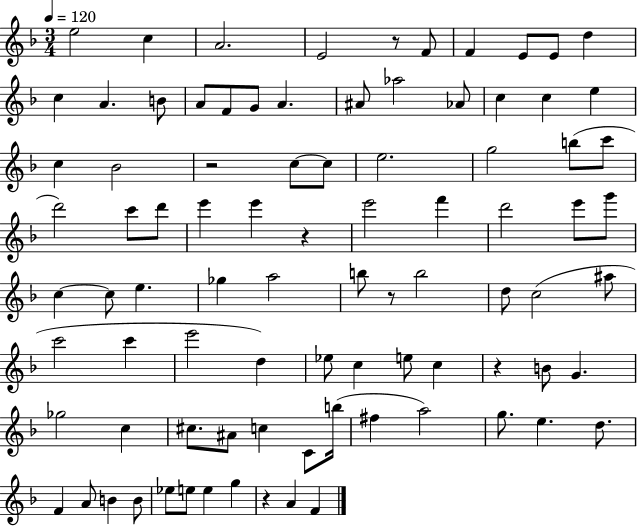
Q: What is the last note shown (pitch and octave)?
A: F4